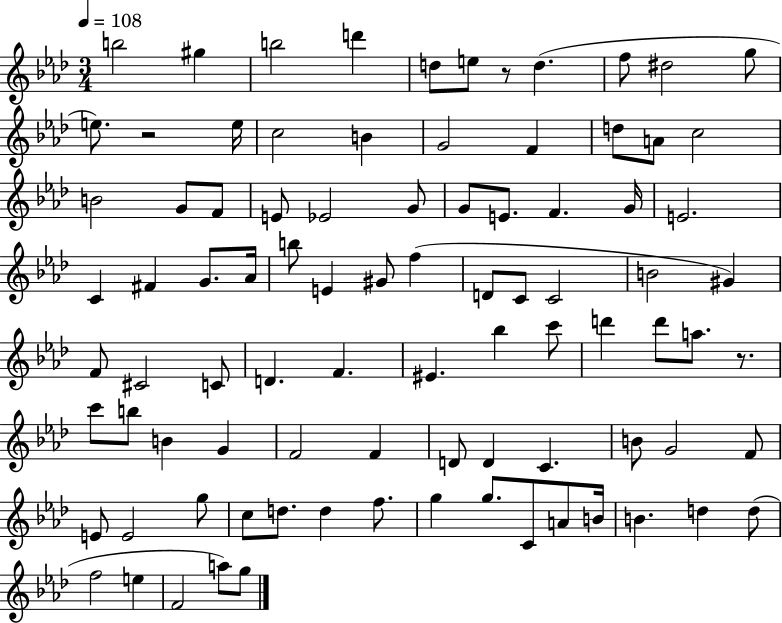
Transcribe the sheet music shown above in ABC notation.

X:1
T:
M:3/4
L:1/8
Q:1/4=108
K:Ab
=b4 ^g2 | =b4 =d'2 | =d =e z (=d3 | f ^d4 g |
=e3/2) z4 =e/2 | c4 =B2 | G4 F2 | =d =A c4 |
=B4 G F | =E _E4 G | G =E3/2 F3 G/2 | =E6 |
C2 ^F2 G3/2 A/2 | =b =E2 ^G (f2 | =D C C4 | =B4 ^G2) |
F ^C4 =C | =D3 F3 | ^E3 b2 c' | =d'2 =d' =a3/2 z3/2 |
c' =b =B2 G2 | F4 F2 | =D =D2 C3 | =B G4 F |
=E =E4 g | c =d3/2 =d2 f3/2 | g2 g3/2 C =A =B/2 | =B3 =d2 (=d |
f4 =e2 | F4 =a) g |]